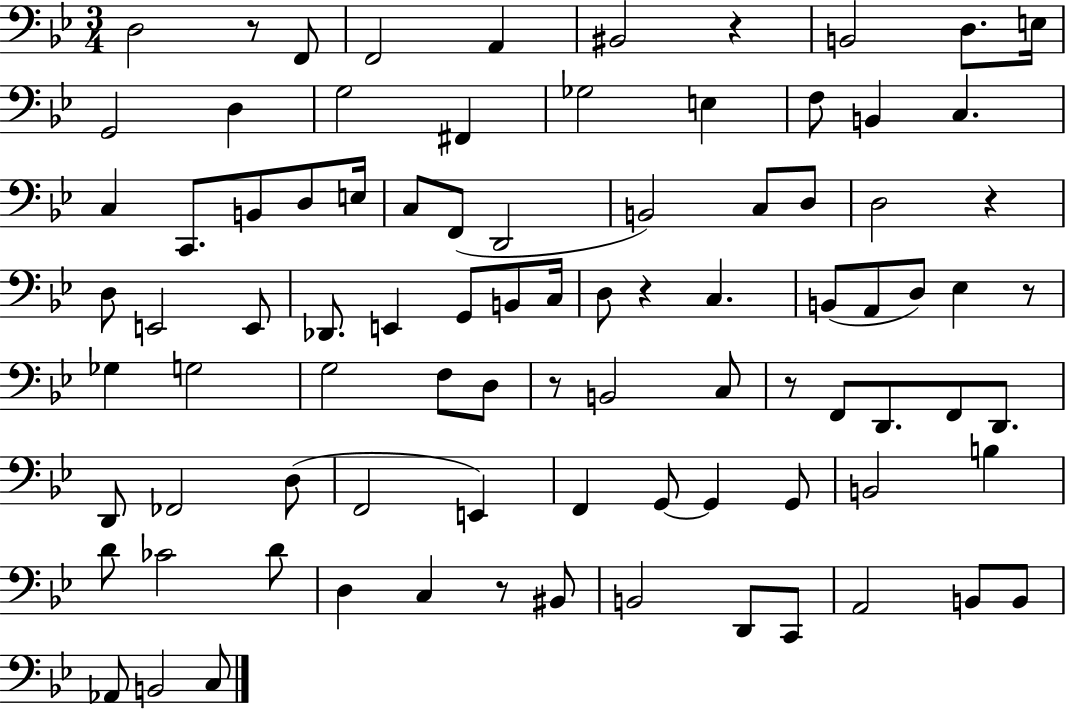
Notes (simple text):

D3/h R/e F2/e F2/h A2/q B#2/h R/q B2/h D3/e. E3/s G2/h D3/q G3/h F#2/q Gb3/h E3/q F3/e B2/q C3/q. C3/q C2/e. B2/e D3/e E3/s C3/e F2/e D2/h B2/h C3/e D3/e D3/h R/q D3/e E2/h E2/e Db2/e. E2/q G2/e B2/e C3/s D3/e R/q C3/q. B2/e A2/e D3/e Eb3/q R/e Gb3/q G3/h G3/h F3/e D3/e R/e B2/h C3/e R/e F2/e D2/e. F2/e D2/e. D2/e Fb2/h D3/e F2/h E2/q F2/q G2/e G2/q G2/e B2/h B3/q D4/e Cb4/h D4/e D3/q C3/q R/e B#2/e B2/h D2/e C2/e A2/h B2/e B2/e Ab2/e B2/h C3/e